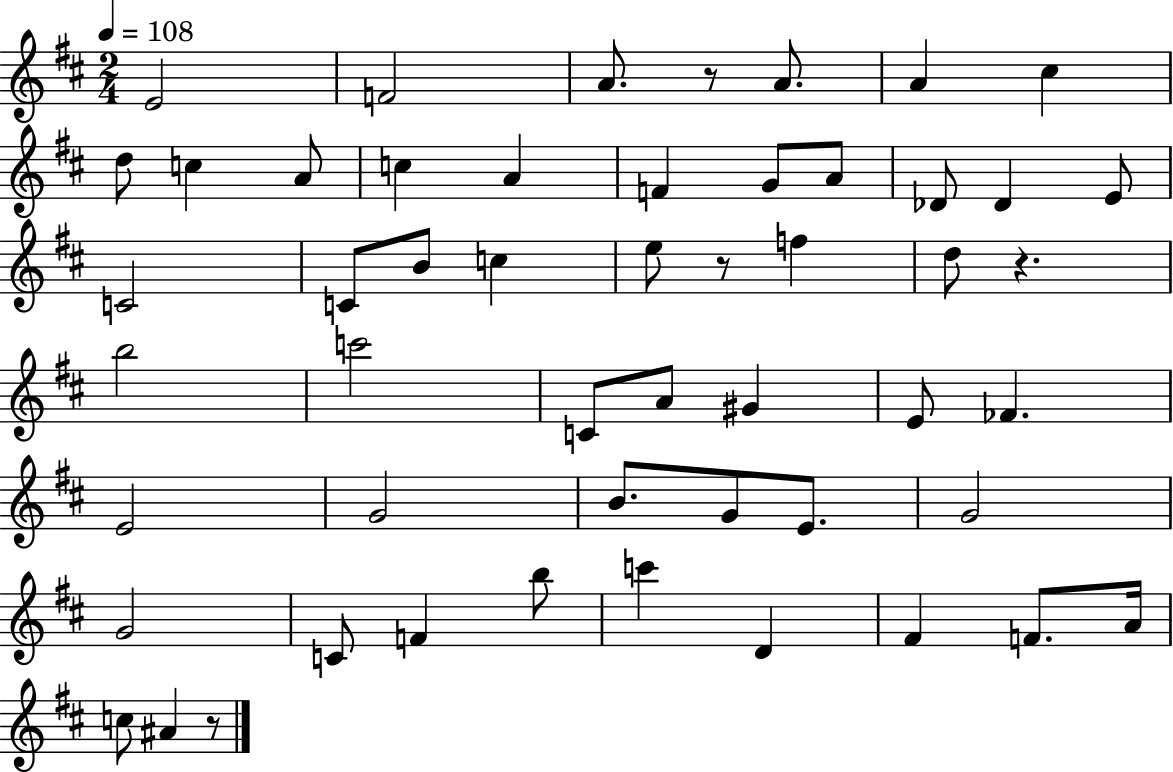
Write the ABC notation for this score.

X:1
T:
M:2/4
L:1/8
Q:1/4=108
K:D
E4 | =F4 | A3/2 z A3/2 | A2 c2 |
d =c2 A | =c2 A2 | =F2 G A | _D _D2 E |
=C4 | =C B =c2 | e z =f2 | d z3 |
b4 | =c'4 | =C A ^G2 | E _F3 |
E4 | G4 | B3/2 G E3/2 | G4 |
G4 | =C =F2 b | =c'2 D2 | F2 =F3/2 A/2 |
=c ^A2 z |]